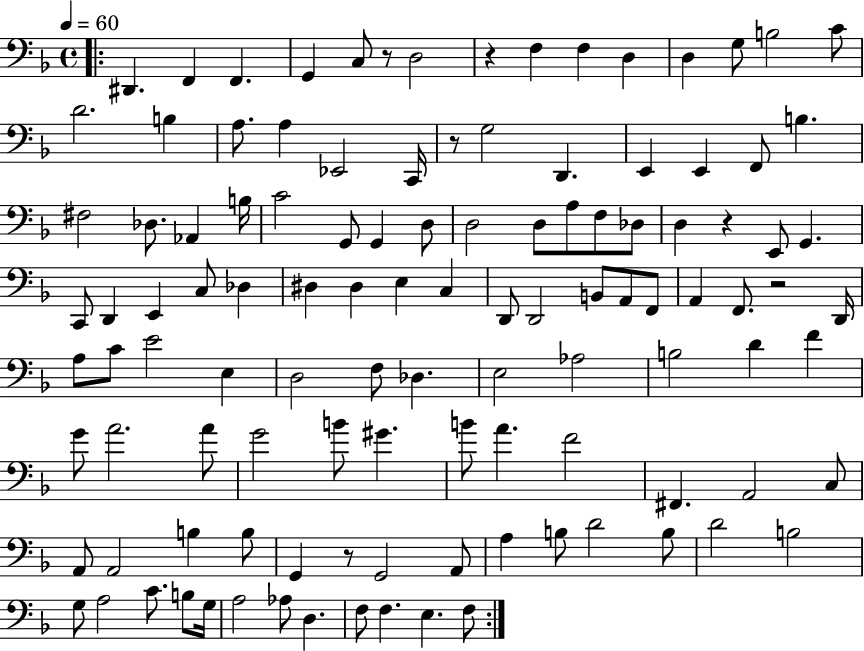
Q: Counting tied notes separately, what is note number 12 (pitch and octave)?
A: B3